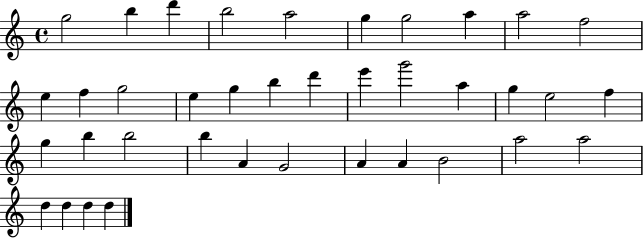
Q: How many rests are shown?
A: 0